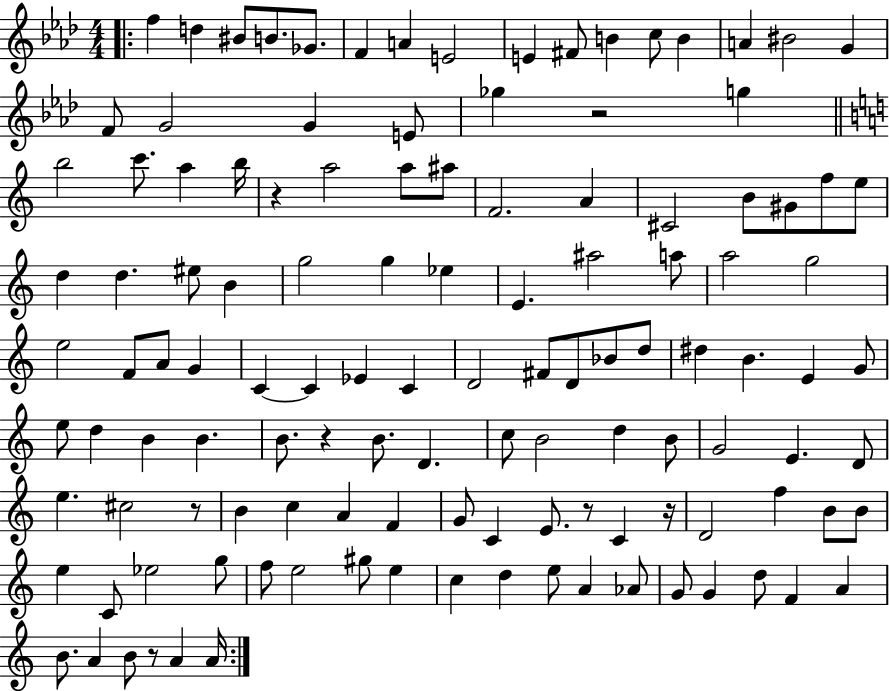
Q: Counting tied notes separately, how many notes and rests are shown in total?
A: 123